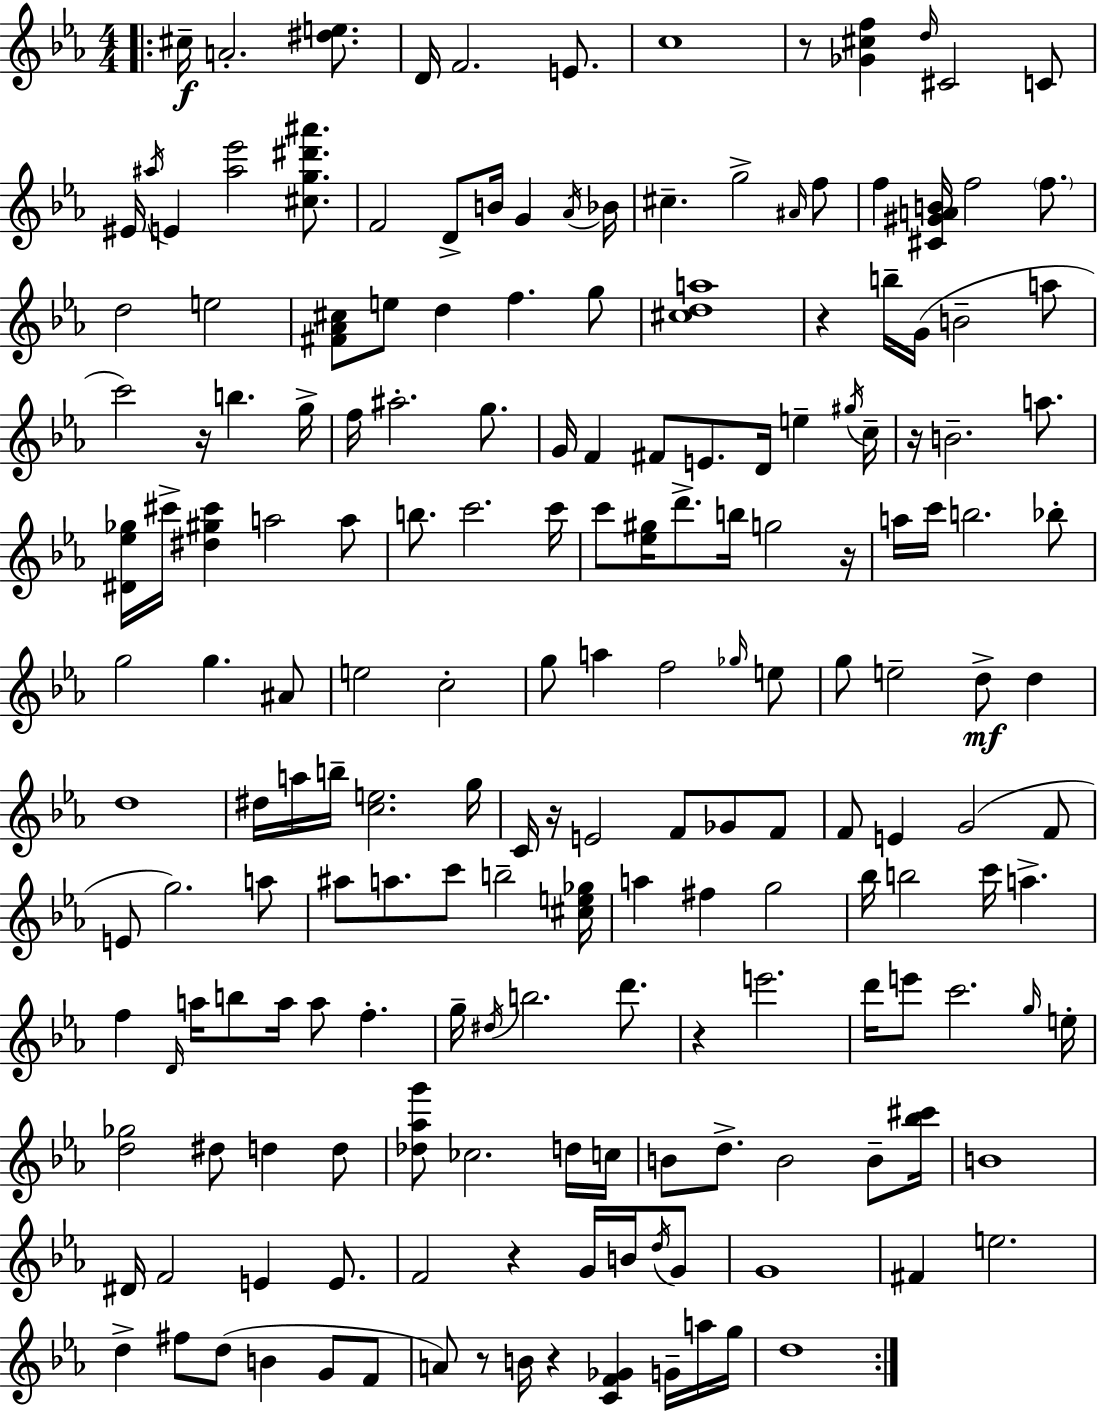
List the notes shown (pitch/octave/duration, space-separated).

C#5/s A4/h. [D#5,E5]/e. D4/s F4/h. E4/e. C5/w R/e [Gb4,C#5,F5]/q {D5/s} C#4/h C4/e E#4/s {A#5/s} E4/q [A#5,Eb6]/h [C#5,G5,D#6,A#6]/e. F4/h D4/e B4/s G4/q {Ab4/s} Bb4/s C#5/q. G5/h {A#4/s} F5/e F5/q [C#4,G#4,A4,B4]/s F5/h F5/e. D5/h E5/h [F#4,Ab4,C#5]/e E5/e D5/q F5/q. G5/e [C#5,D5,A5]/w R/q B5/s G4/s B4/h A5/e C6/h R/s B5/q. G5/s F5/s A#5/h. G5/e. G4/s F4/q F#4/e E4/e. D4/s E5/q {G#5/s} C5/s R/s B4/h. A5/e. [D#4,Eb5,Gb5]/s C#6/s [D#5,G#5,C#6]/q A5/h A5/e B5/e. C6/h. C6/s C6/e [Eb5,G#5]/s D6/e. B5/s G5/h R/s A5/s C6/s B5/h. Bb5/e G5/h G5/q. A#4/e E5/h C5/h G5/e A5/q F5/h {Gb5/s} E5/e G5/e E5/h D5/e D5/q D5/w D#5/s A5/s B5/s [C5,E5]/h. G5/s C4/s R/s E4/h F4/e Gb4/e F4/e F4/e E4/q G4/h F4/e E4/e G5/h. A5/e A#5/e A5/e. C6/e B5/h [C#5,E5,Gb5]/s A5/q F#5/q G5/h Bb5/s B5/h C6/s A5/q. F5/q {D4/s} A5/s B5/e A5/s A5/e F5/q. G5/s {D#5/s} B5/h. D6/e. R/q E6/h. D6/s E6/e C6/h. {G5/s} E5/s [D5,Gb5]/h D#5/e D5/q D5/e [Db5,Ab5,G6]/e Cb5/h. D5/s C5/s B4/e D5/e. B4/h B4/e [Bb5,C#6]/s B4/w D#4/s F4/h E4/q E4/e. F4/h R/q G4/s B4/s {D5/s} G4/e G4/w F#4/q E5/h. D5/q F#5/e D5/e B4/q G4/e F4/e A4/e R/e B4/s R/q [C4,F4,Gb4]/q G4/s A5/s G5/s D5/w